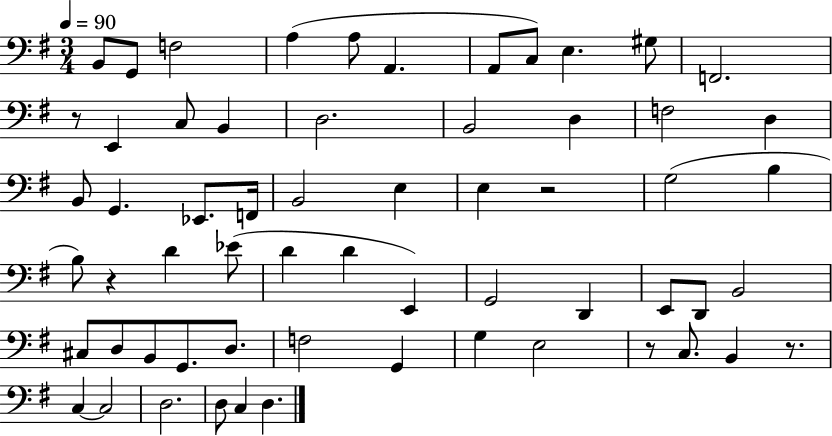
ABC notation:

X:1
T:
M:3/4
L:1/8
Q:1/4=90
K:G clef=bass
B,, G,, =F,4 | (A,2 A, A,,3 | A,, C,) E,3 ^G, | =F,,6 |
z E,,2 C, B,,2 | D,6 | B,,4 D,2 | =F,4 D,2 |
B,, G,,3 _E,,3/2 =F,,/2 | B,,4 E,2 | E,2 z4 | (G,4 B,2 |
B,) z2 D2 (_E | D2 D2 E,,2) | G,,4 D,,2 | E,, D,, B,,4 |
^C, D, B,, G,,3/2 D,3/2 | =F,4 G,,2 | G,2 E,4 | z C,3/2 B,,2 z3/2 |
C,2- C,4 | D,6 | D, C,2 D,3 |]